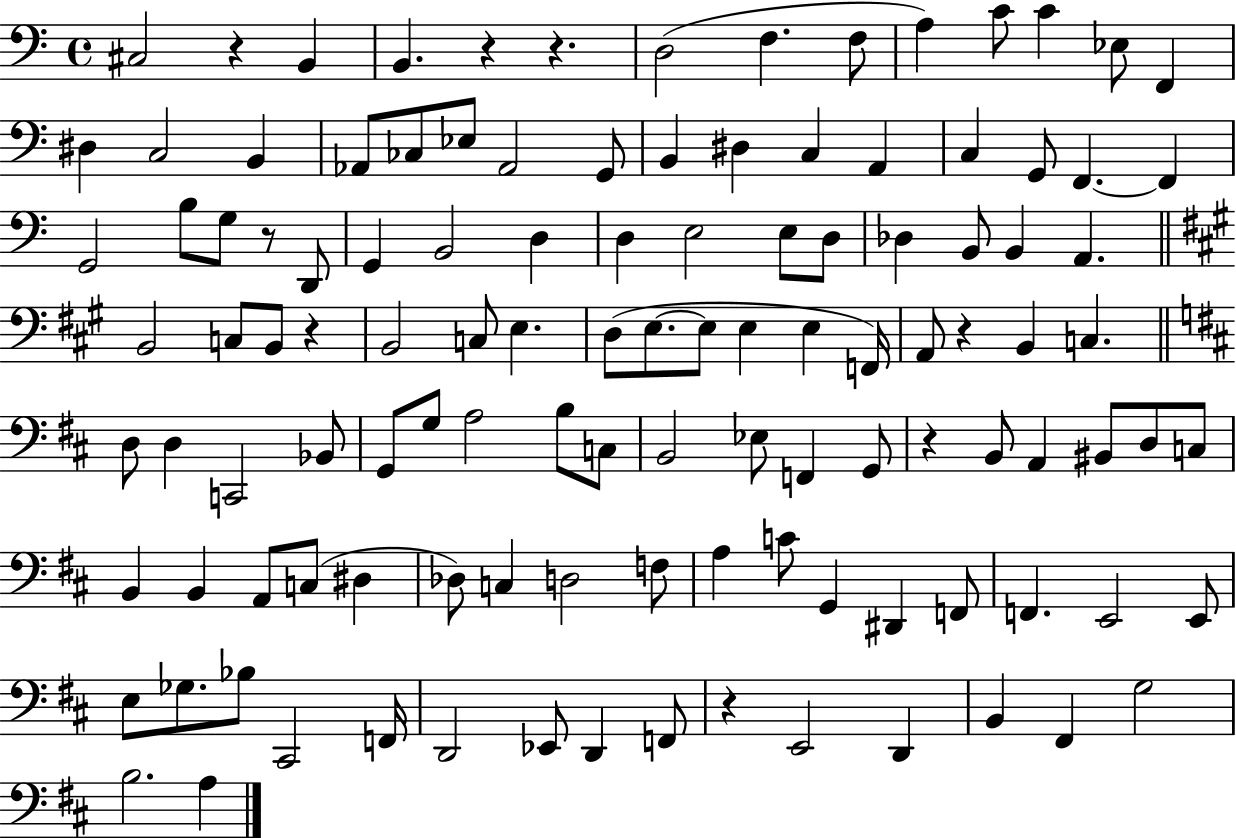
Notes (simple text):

C#3/h R/q B2/q B2/q. R/q R/q. D3/h F3/q. F3/e A3/q C4/e C4/q Eb3/e F2/q D#3/q C3/h B2/q Ab2/e Cb3/e Eb3/e Ab2/h G2/e B2/q D#3/q C3/q A2/q C3/q G2/e F2/q. F2/q G2/h B3/e G3/e R/e D2/e G2/q B2/h D3/q D3/q E3/h E3/e D3/e Db3/q B2/e B2/q A2/q. B2/h C3/e B2/e R/q B2/h C3/e E3/q. D3/e E3/e. E3/e E3/q E3/q F2/s A2/e R/q B2/q C3/q. D3/e D3/q C2/h Bb2/e G2/e G3/e A3/h B3/e C3/e B2/h Eb3/e F2/q G2/e R/q B2/e A2/q B#2/e D3/e C3/e B2/q B2/q A2/e C3/e D#3/q Db3/e C3/q D3/h F3/e A3/q C4/e G2/q D#2/q F2/e F2/q. E2/h E2/e E3/e Gb3/e. Bb3/e C#2/h F2/s D2/h Eb2/e D2/q F2/e R/q E2/h D2/q B2/q F#2/q G3/h B3/h. A3/q